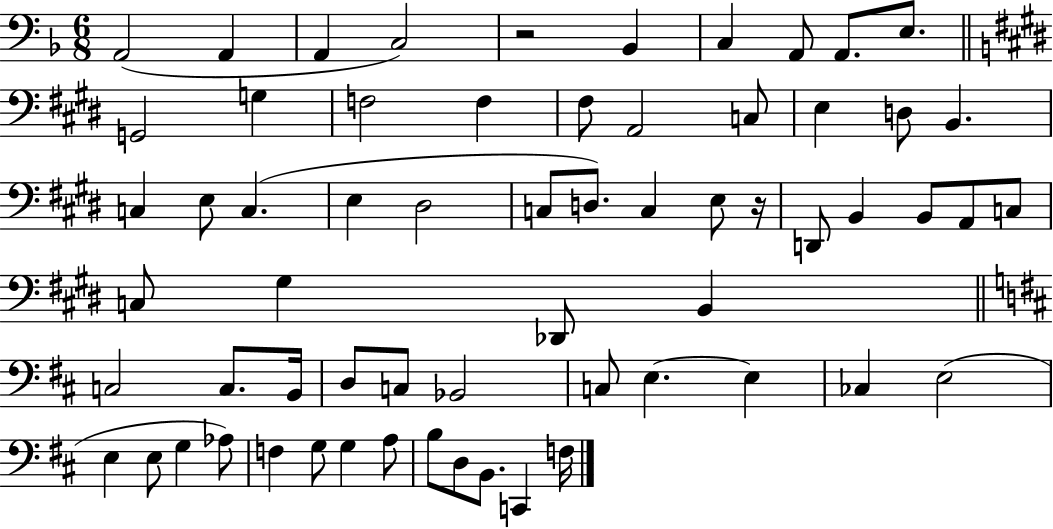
A2/h A2/q A2/q C3/h R/h Bb2/q C3/q A2/e A2/e. E3/e. G2/h G3/q F3/h F3/q F#3/e A2/h C3/e E3/q D3/e B2/q. C3/q E3/e C3/q. E3/q D#3/h C3/e D3/e. C3/q E3/e R/s D2/e B2/q B2/e A2/e C3/e C3/e G#3/q Db2/e B2/q C3/h C3/e. B2/s D3/e C3/e Bb2/h C3/e E3/q. E3/q Cb3/q E3/h E3/q E3/e G3/q Ab3/e F3/q G3/e G3/q A3/e B3/e D3/e B2/e. C2/q F3/s